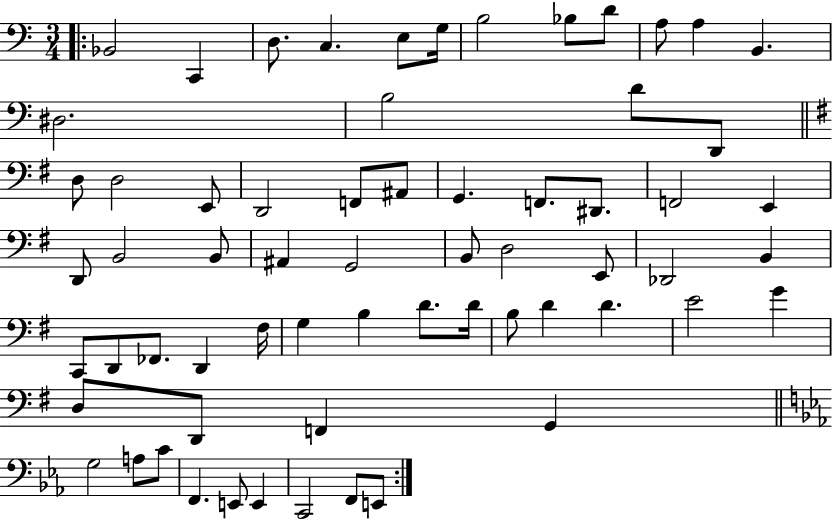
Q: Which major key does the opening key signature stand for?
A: C major